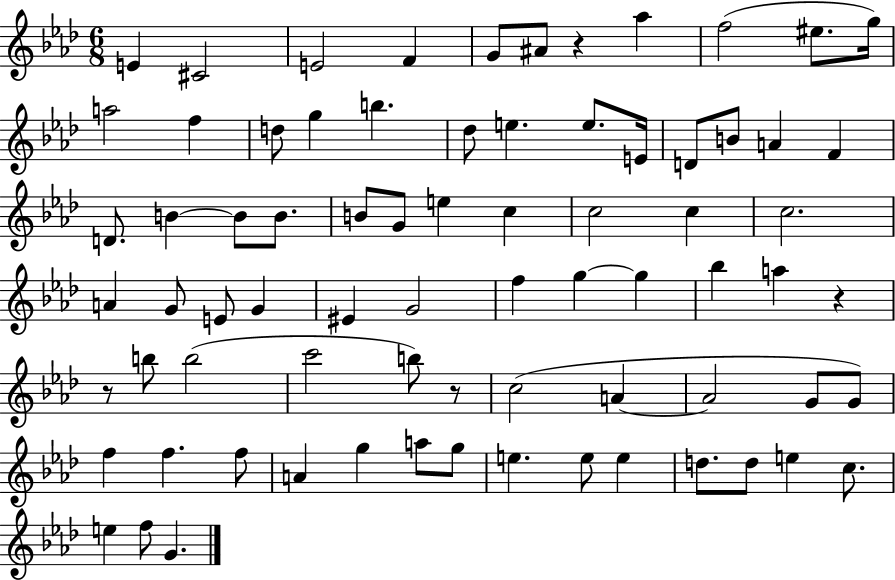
{
  \clef treble
  \numericTimeSignature
  \time 6/8
  \key aes \major
  e'4 cis'2 | e'2 f'4 | g'8 ais'8 r4 aes''4 | f''2( eis''8. g''16) | \break a''2 f''4 | d''8 g''4 b''4. | des''8 e''4. e''8. e'16 | d'8 b'8 a'4 f'4 | \break d'8. b'4~ b'8 b'8. | b'8 g'8 e''4 c''4 | c''2 c''4 | c''2. | \break a'4 g'8 e'8 g'4 | eis'4 g'2 | f''4 g''4~ g''4 | bes''4 a''4 r4 | \break r8 b''8 b''2( | c'''2 b''8) r8 | c''2( a'4~ | a'2 g'8 g'8) | \break f''4 f''4. f''8 | a'4 g''4 a''8 g''8 | e''4. e''8 e''4 | d''8. d''8 e''4 c''8. | \break e''4 f''8 g'4. | \bar "|."
}